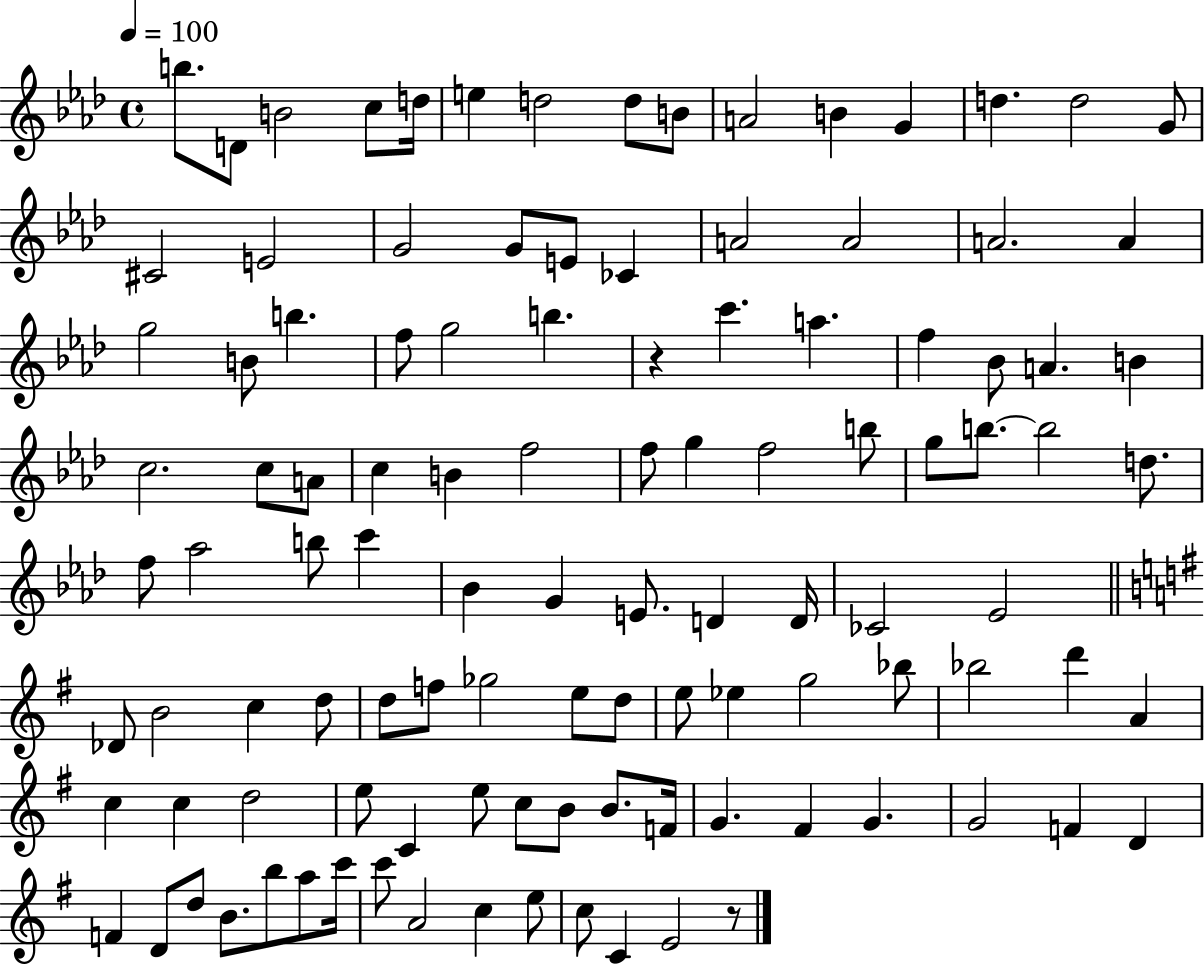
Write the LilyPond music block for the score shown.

{
  \clef treble
  \time 4/4
  \defaultTimeSignature
  \key aes \major
  \tempo 4 = 100
  b''8. d'8 b'2 c''8 d''16 | e''4 d''2 d''8 b'8 | a'2 b'4 g'4 | d''4. d''2 g'8 | \break cis'2 e'2 | g'2 g'8 e'8 ces'4 | a'2 a'2 | a'2. a'4 | \break g''2 b'8 b''4. | f''8 g''2 b''4. | r4 c'''4. a''4. | f''4 bes'8 a'4. b'4 | \break c''2. c''8 a'8 | c''4 b'4 f''2 | f''8 g''4 f''2 b''8 | g''8 b''8.~ b''2 d''8. | \break f''8 aes''2 b''8 c'''4 | bes'4 g'4 e'8. d'4 d'16 | ces'2 ees'2 | \bar "||" \break \key g \major des'8 b'2 c''4 d''8 | d''8 f''8 ges''2 e''8 d''8 | e''8 ees''4 g''2 bes''8 | bes''2 d'''4 a'4 | \break c''4 c''4 d''2 | e''8 c'4 e''8 c''8 b'8 b'8. f'16 | g'4. fis'4 g'4. | g'2 f'4 d'4 | \break f'4 d'8 d''8 b'8. b''8 a''8 c'''16 | c'''8 a'2 c''4 e''8 | c''8 c'4 e'2 r8 | \bar "|."
}